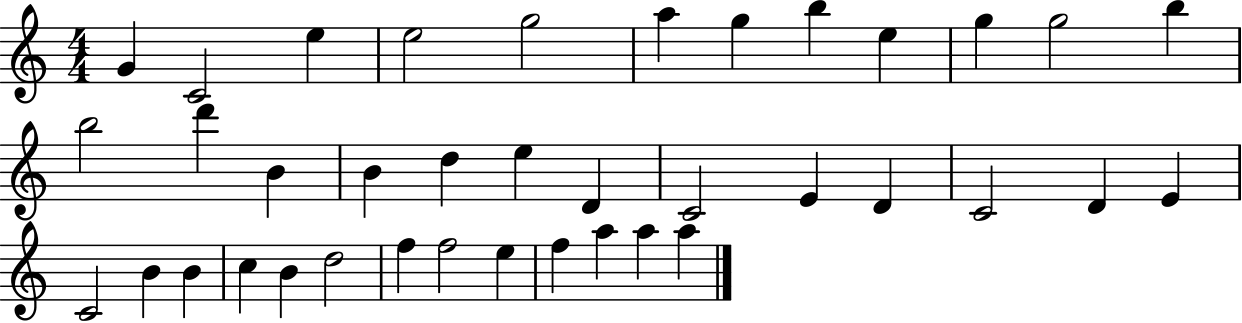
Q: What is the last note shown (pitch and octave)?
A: A5